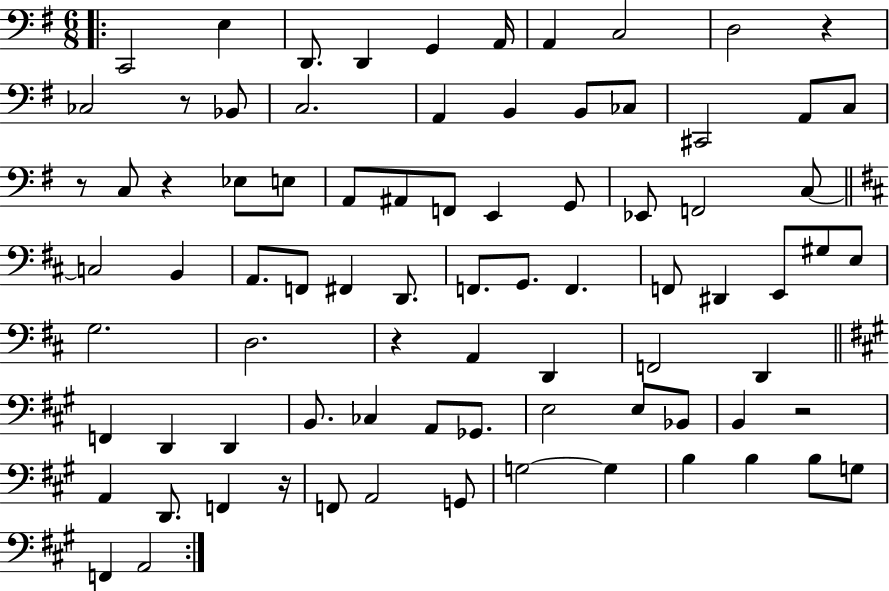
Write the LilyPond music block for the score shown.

{
  \clef bass
  \numericTimeSignature
  \time 6/8
  \key g \major
  \repeat volta 2 { \bar ".|:" c,2 e4 | d,8. d,4 g,4 a,16 | a,4 c2 | d2 r4 | \break ces2 r8 bes,8 | c2. | a,4 b,4 b,8 ces8 | cis,2 a,8 c8 | \break r8 c8 r4 ees8 e8 | a,8 ais,8 f,8 e,4 g,8 | ees,8 f,2 c8~ | \bar "||" \break \key d \major c2 b,4 | a,8. f,8 fis,4 d,8. | f,8. g,8. f,4. | f,8 dis,4 e,8 gis8 e8 | \break g2. | d2. | r4 a,4 d,4 | f,2 d,4 | \break \bar "||" \break \key a \major f,4 d,4 d,4 | b,8. ces4 a,8 ges,8. | e2 e8 bes,8 | b,4 r2 | \break a,4 d,8. f,4 r16 | f,8 a,2 g,8 | g2~ g4 | b4 b4 b8 g8 | \break f,4 a,2 | }
}